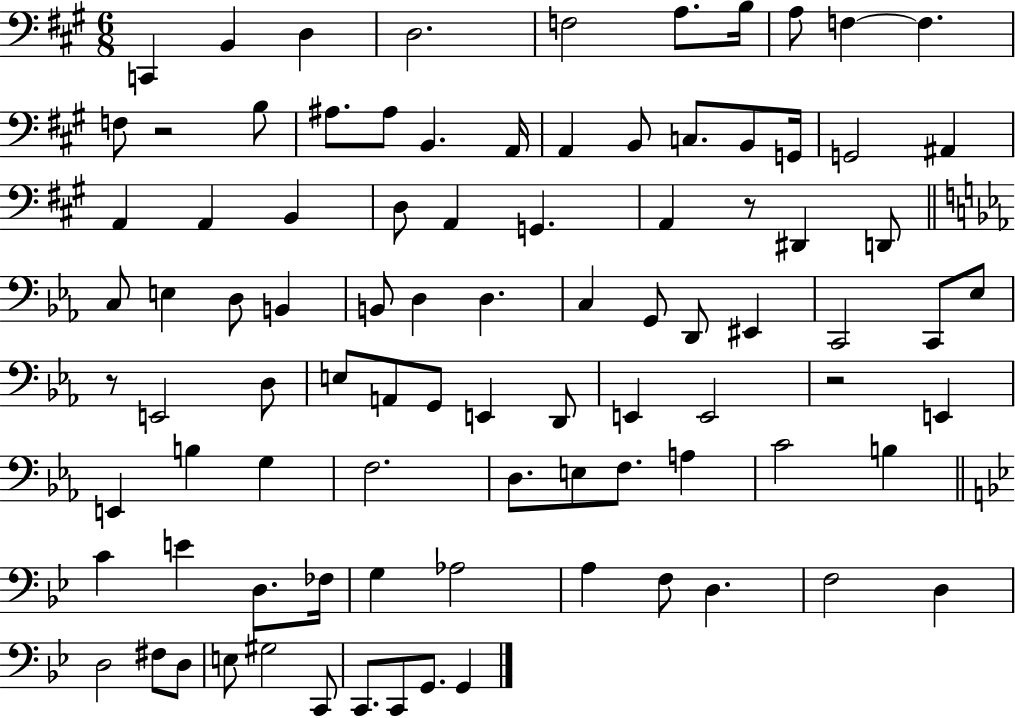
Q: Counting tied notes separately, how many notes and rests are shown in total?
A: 91